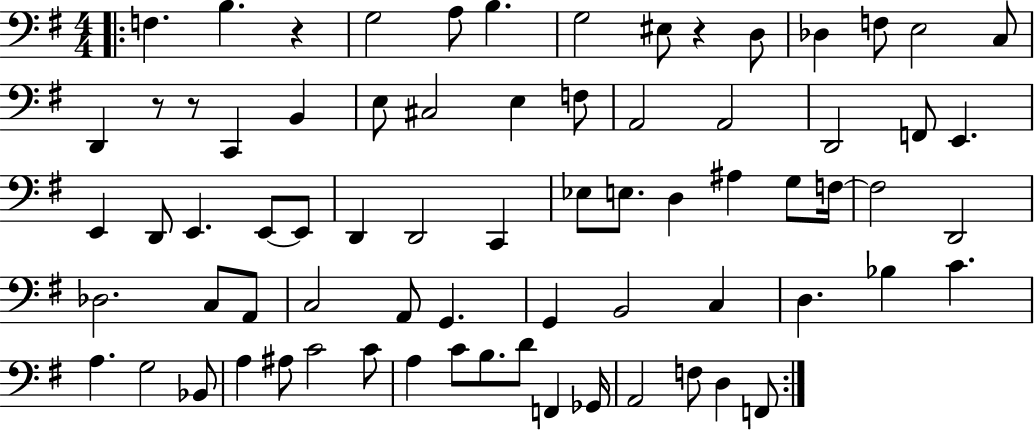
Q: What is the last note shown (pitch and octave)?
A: F2